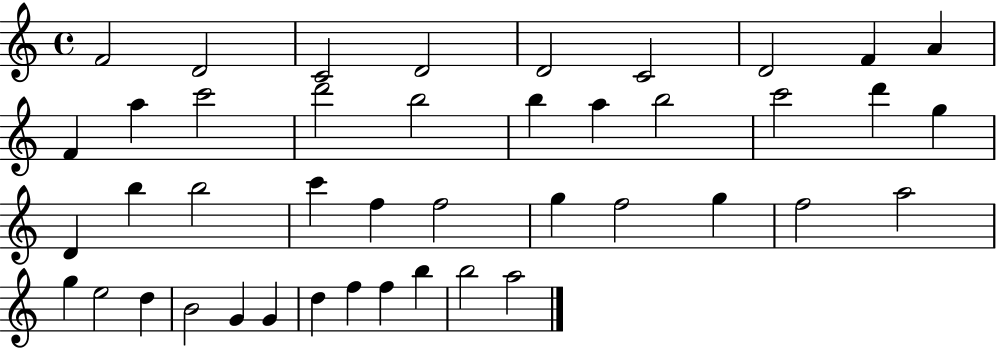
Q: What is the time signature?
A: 4/4